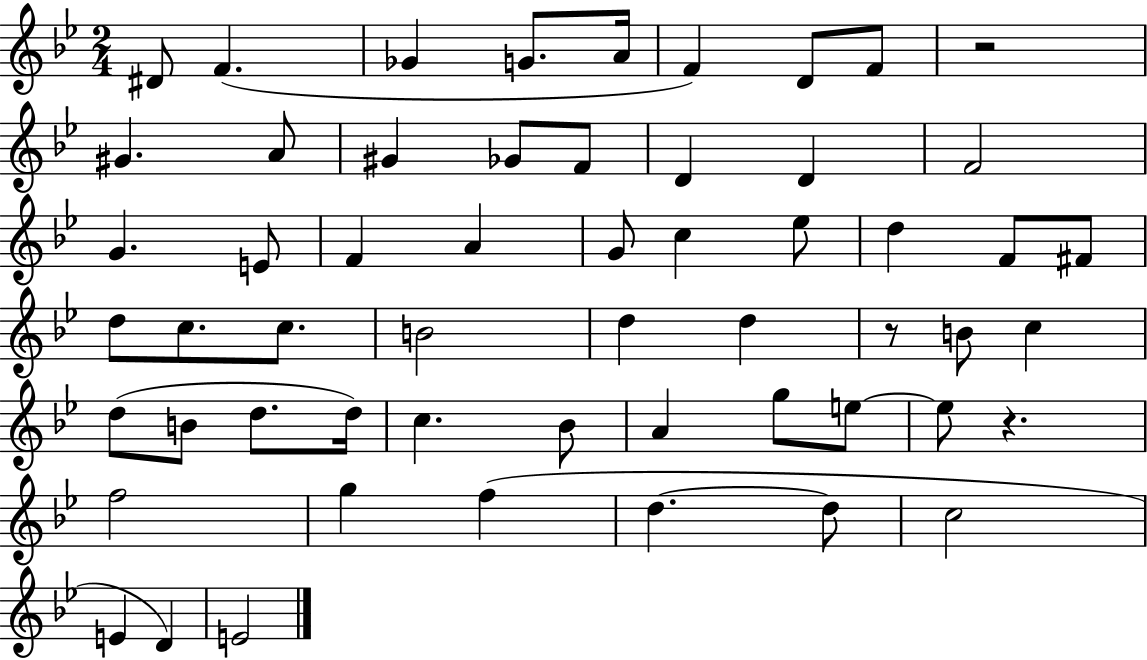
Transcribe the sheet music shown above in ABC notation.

X:1
T:
M:2/4
L:1/8
K:Bb
^D (F3 | _G2 =G3/2 A/2 | F2) D F | z4 |
^G3 A | ^G2 _G F | D2 D2 | F4 |
G3 =E | F2 A2 | G c2 e | d2 F ^F |
d c3/2 c3/2 | =B4 | d2 d2 | z =B c2 |
(d =B d3/2 d/2) | c3 B | A2 g =e- | =e z3 |
f4 | g2 (f2 | d3- d | c4 |
=E2 D2) | =E4 |]